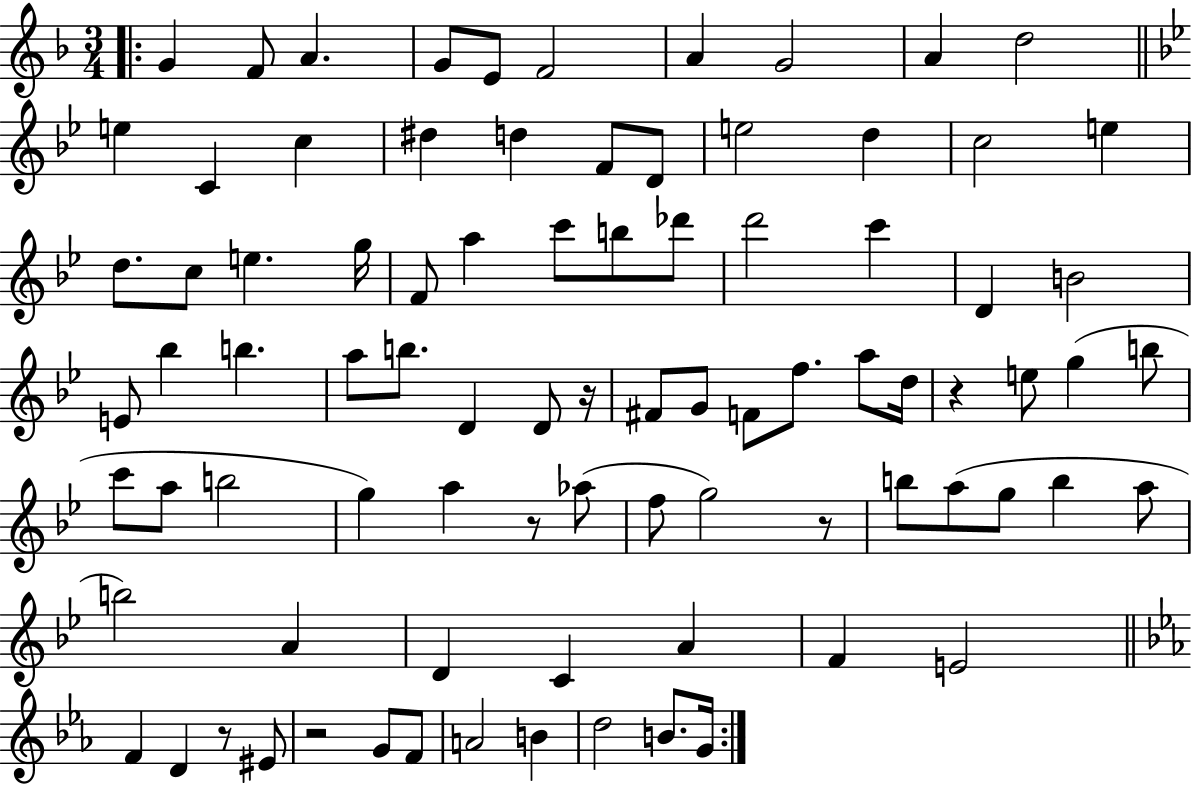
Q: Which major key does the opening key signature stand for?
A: F major